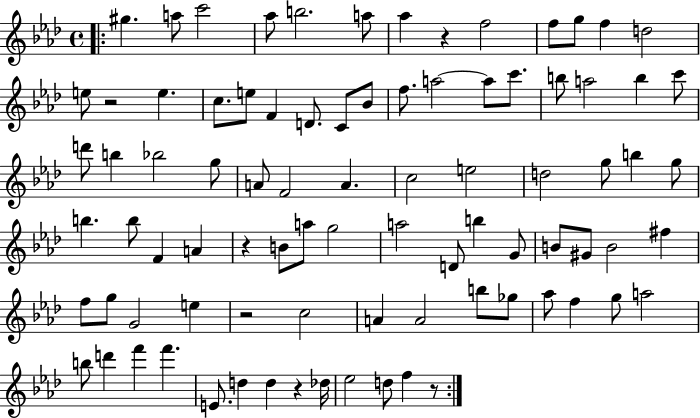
X:1
T:
M:C
L:1/8
K:Ab
|: ^g3 =a c'4 | a =b6 =a | a2 z2 f4 | f g f2 =d4 |
=e z4 =e3 | c3/2 =e F2 =D3/2 C B | f3/2 =a4- =a c'3/2 | =b =a4 =b2 c' |
=d' =b2 _b4 g | =A F4 =A3 | c4 =e4 | =d4 g =b2 g |
=b3 =b F2 =A2 | z2 =B =a g4 | =a4 =D =b2 G | =B ^G =B4 ^f2 |
f g G4 =e2 | z4 c4 | =A2 =A4 =b _g | a f2 g =a4 |
=b =d'2 f'2 f'3 | =E3/2 =d2 =d2 z2 _d/2 | e4 =d f2 z :|